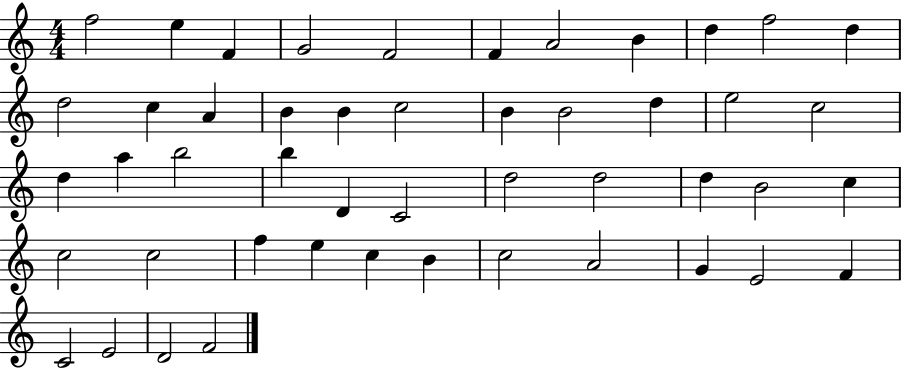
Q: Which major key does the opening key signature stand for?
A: C major